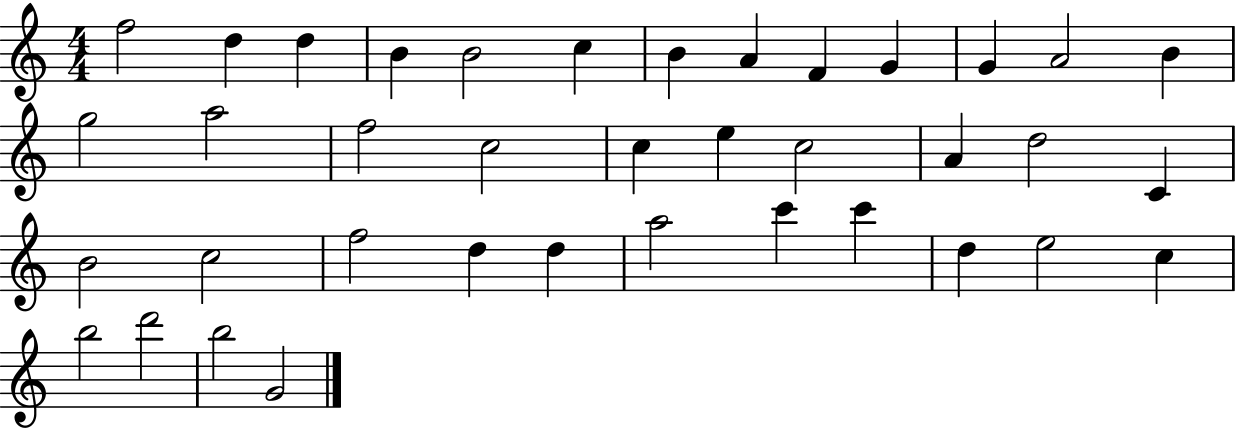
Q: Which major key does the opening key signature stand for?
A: C major